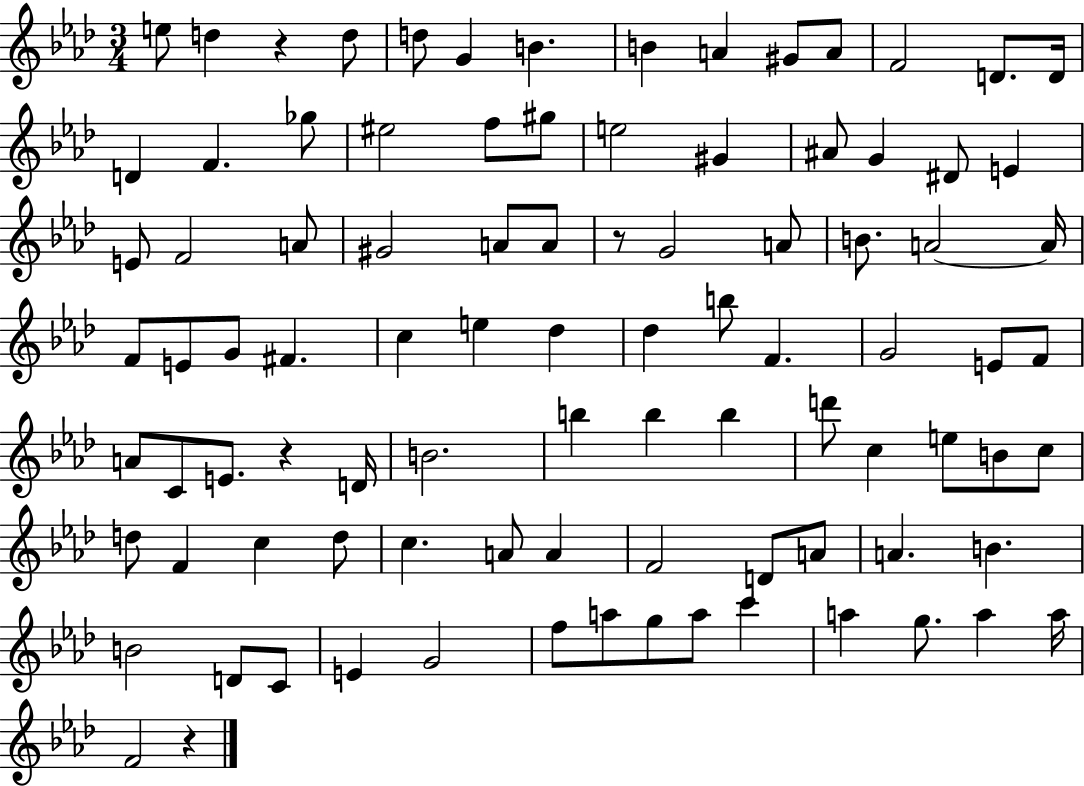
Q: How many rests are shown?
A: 4